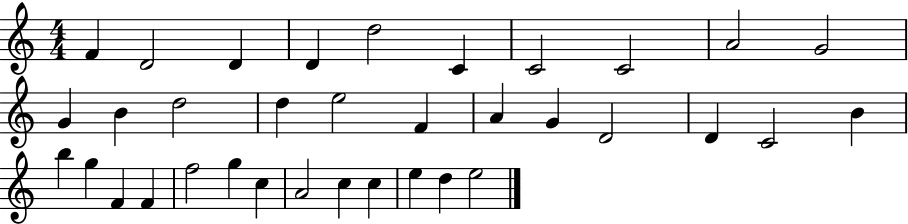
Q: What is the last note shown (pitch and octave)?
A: E5